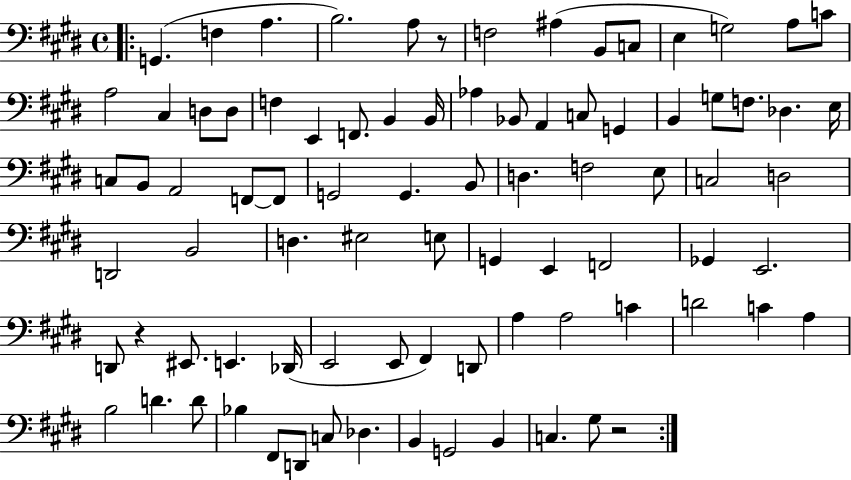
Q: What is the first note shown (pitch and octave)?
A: G2